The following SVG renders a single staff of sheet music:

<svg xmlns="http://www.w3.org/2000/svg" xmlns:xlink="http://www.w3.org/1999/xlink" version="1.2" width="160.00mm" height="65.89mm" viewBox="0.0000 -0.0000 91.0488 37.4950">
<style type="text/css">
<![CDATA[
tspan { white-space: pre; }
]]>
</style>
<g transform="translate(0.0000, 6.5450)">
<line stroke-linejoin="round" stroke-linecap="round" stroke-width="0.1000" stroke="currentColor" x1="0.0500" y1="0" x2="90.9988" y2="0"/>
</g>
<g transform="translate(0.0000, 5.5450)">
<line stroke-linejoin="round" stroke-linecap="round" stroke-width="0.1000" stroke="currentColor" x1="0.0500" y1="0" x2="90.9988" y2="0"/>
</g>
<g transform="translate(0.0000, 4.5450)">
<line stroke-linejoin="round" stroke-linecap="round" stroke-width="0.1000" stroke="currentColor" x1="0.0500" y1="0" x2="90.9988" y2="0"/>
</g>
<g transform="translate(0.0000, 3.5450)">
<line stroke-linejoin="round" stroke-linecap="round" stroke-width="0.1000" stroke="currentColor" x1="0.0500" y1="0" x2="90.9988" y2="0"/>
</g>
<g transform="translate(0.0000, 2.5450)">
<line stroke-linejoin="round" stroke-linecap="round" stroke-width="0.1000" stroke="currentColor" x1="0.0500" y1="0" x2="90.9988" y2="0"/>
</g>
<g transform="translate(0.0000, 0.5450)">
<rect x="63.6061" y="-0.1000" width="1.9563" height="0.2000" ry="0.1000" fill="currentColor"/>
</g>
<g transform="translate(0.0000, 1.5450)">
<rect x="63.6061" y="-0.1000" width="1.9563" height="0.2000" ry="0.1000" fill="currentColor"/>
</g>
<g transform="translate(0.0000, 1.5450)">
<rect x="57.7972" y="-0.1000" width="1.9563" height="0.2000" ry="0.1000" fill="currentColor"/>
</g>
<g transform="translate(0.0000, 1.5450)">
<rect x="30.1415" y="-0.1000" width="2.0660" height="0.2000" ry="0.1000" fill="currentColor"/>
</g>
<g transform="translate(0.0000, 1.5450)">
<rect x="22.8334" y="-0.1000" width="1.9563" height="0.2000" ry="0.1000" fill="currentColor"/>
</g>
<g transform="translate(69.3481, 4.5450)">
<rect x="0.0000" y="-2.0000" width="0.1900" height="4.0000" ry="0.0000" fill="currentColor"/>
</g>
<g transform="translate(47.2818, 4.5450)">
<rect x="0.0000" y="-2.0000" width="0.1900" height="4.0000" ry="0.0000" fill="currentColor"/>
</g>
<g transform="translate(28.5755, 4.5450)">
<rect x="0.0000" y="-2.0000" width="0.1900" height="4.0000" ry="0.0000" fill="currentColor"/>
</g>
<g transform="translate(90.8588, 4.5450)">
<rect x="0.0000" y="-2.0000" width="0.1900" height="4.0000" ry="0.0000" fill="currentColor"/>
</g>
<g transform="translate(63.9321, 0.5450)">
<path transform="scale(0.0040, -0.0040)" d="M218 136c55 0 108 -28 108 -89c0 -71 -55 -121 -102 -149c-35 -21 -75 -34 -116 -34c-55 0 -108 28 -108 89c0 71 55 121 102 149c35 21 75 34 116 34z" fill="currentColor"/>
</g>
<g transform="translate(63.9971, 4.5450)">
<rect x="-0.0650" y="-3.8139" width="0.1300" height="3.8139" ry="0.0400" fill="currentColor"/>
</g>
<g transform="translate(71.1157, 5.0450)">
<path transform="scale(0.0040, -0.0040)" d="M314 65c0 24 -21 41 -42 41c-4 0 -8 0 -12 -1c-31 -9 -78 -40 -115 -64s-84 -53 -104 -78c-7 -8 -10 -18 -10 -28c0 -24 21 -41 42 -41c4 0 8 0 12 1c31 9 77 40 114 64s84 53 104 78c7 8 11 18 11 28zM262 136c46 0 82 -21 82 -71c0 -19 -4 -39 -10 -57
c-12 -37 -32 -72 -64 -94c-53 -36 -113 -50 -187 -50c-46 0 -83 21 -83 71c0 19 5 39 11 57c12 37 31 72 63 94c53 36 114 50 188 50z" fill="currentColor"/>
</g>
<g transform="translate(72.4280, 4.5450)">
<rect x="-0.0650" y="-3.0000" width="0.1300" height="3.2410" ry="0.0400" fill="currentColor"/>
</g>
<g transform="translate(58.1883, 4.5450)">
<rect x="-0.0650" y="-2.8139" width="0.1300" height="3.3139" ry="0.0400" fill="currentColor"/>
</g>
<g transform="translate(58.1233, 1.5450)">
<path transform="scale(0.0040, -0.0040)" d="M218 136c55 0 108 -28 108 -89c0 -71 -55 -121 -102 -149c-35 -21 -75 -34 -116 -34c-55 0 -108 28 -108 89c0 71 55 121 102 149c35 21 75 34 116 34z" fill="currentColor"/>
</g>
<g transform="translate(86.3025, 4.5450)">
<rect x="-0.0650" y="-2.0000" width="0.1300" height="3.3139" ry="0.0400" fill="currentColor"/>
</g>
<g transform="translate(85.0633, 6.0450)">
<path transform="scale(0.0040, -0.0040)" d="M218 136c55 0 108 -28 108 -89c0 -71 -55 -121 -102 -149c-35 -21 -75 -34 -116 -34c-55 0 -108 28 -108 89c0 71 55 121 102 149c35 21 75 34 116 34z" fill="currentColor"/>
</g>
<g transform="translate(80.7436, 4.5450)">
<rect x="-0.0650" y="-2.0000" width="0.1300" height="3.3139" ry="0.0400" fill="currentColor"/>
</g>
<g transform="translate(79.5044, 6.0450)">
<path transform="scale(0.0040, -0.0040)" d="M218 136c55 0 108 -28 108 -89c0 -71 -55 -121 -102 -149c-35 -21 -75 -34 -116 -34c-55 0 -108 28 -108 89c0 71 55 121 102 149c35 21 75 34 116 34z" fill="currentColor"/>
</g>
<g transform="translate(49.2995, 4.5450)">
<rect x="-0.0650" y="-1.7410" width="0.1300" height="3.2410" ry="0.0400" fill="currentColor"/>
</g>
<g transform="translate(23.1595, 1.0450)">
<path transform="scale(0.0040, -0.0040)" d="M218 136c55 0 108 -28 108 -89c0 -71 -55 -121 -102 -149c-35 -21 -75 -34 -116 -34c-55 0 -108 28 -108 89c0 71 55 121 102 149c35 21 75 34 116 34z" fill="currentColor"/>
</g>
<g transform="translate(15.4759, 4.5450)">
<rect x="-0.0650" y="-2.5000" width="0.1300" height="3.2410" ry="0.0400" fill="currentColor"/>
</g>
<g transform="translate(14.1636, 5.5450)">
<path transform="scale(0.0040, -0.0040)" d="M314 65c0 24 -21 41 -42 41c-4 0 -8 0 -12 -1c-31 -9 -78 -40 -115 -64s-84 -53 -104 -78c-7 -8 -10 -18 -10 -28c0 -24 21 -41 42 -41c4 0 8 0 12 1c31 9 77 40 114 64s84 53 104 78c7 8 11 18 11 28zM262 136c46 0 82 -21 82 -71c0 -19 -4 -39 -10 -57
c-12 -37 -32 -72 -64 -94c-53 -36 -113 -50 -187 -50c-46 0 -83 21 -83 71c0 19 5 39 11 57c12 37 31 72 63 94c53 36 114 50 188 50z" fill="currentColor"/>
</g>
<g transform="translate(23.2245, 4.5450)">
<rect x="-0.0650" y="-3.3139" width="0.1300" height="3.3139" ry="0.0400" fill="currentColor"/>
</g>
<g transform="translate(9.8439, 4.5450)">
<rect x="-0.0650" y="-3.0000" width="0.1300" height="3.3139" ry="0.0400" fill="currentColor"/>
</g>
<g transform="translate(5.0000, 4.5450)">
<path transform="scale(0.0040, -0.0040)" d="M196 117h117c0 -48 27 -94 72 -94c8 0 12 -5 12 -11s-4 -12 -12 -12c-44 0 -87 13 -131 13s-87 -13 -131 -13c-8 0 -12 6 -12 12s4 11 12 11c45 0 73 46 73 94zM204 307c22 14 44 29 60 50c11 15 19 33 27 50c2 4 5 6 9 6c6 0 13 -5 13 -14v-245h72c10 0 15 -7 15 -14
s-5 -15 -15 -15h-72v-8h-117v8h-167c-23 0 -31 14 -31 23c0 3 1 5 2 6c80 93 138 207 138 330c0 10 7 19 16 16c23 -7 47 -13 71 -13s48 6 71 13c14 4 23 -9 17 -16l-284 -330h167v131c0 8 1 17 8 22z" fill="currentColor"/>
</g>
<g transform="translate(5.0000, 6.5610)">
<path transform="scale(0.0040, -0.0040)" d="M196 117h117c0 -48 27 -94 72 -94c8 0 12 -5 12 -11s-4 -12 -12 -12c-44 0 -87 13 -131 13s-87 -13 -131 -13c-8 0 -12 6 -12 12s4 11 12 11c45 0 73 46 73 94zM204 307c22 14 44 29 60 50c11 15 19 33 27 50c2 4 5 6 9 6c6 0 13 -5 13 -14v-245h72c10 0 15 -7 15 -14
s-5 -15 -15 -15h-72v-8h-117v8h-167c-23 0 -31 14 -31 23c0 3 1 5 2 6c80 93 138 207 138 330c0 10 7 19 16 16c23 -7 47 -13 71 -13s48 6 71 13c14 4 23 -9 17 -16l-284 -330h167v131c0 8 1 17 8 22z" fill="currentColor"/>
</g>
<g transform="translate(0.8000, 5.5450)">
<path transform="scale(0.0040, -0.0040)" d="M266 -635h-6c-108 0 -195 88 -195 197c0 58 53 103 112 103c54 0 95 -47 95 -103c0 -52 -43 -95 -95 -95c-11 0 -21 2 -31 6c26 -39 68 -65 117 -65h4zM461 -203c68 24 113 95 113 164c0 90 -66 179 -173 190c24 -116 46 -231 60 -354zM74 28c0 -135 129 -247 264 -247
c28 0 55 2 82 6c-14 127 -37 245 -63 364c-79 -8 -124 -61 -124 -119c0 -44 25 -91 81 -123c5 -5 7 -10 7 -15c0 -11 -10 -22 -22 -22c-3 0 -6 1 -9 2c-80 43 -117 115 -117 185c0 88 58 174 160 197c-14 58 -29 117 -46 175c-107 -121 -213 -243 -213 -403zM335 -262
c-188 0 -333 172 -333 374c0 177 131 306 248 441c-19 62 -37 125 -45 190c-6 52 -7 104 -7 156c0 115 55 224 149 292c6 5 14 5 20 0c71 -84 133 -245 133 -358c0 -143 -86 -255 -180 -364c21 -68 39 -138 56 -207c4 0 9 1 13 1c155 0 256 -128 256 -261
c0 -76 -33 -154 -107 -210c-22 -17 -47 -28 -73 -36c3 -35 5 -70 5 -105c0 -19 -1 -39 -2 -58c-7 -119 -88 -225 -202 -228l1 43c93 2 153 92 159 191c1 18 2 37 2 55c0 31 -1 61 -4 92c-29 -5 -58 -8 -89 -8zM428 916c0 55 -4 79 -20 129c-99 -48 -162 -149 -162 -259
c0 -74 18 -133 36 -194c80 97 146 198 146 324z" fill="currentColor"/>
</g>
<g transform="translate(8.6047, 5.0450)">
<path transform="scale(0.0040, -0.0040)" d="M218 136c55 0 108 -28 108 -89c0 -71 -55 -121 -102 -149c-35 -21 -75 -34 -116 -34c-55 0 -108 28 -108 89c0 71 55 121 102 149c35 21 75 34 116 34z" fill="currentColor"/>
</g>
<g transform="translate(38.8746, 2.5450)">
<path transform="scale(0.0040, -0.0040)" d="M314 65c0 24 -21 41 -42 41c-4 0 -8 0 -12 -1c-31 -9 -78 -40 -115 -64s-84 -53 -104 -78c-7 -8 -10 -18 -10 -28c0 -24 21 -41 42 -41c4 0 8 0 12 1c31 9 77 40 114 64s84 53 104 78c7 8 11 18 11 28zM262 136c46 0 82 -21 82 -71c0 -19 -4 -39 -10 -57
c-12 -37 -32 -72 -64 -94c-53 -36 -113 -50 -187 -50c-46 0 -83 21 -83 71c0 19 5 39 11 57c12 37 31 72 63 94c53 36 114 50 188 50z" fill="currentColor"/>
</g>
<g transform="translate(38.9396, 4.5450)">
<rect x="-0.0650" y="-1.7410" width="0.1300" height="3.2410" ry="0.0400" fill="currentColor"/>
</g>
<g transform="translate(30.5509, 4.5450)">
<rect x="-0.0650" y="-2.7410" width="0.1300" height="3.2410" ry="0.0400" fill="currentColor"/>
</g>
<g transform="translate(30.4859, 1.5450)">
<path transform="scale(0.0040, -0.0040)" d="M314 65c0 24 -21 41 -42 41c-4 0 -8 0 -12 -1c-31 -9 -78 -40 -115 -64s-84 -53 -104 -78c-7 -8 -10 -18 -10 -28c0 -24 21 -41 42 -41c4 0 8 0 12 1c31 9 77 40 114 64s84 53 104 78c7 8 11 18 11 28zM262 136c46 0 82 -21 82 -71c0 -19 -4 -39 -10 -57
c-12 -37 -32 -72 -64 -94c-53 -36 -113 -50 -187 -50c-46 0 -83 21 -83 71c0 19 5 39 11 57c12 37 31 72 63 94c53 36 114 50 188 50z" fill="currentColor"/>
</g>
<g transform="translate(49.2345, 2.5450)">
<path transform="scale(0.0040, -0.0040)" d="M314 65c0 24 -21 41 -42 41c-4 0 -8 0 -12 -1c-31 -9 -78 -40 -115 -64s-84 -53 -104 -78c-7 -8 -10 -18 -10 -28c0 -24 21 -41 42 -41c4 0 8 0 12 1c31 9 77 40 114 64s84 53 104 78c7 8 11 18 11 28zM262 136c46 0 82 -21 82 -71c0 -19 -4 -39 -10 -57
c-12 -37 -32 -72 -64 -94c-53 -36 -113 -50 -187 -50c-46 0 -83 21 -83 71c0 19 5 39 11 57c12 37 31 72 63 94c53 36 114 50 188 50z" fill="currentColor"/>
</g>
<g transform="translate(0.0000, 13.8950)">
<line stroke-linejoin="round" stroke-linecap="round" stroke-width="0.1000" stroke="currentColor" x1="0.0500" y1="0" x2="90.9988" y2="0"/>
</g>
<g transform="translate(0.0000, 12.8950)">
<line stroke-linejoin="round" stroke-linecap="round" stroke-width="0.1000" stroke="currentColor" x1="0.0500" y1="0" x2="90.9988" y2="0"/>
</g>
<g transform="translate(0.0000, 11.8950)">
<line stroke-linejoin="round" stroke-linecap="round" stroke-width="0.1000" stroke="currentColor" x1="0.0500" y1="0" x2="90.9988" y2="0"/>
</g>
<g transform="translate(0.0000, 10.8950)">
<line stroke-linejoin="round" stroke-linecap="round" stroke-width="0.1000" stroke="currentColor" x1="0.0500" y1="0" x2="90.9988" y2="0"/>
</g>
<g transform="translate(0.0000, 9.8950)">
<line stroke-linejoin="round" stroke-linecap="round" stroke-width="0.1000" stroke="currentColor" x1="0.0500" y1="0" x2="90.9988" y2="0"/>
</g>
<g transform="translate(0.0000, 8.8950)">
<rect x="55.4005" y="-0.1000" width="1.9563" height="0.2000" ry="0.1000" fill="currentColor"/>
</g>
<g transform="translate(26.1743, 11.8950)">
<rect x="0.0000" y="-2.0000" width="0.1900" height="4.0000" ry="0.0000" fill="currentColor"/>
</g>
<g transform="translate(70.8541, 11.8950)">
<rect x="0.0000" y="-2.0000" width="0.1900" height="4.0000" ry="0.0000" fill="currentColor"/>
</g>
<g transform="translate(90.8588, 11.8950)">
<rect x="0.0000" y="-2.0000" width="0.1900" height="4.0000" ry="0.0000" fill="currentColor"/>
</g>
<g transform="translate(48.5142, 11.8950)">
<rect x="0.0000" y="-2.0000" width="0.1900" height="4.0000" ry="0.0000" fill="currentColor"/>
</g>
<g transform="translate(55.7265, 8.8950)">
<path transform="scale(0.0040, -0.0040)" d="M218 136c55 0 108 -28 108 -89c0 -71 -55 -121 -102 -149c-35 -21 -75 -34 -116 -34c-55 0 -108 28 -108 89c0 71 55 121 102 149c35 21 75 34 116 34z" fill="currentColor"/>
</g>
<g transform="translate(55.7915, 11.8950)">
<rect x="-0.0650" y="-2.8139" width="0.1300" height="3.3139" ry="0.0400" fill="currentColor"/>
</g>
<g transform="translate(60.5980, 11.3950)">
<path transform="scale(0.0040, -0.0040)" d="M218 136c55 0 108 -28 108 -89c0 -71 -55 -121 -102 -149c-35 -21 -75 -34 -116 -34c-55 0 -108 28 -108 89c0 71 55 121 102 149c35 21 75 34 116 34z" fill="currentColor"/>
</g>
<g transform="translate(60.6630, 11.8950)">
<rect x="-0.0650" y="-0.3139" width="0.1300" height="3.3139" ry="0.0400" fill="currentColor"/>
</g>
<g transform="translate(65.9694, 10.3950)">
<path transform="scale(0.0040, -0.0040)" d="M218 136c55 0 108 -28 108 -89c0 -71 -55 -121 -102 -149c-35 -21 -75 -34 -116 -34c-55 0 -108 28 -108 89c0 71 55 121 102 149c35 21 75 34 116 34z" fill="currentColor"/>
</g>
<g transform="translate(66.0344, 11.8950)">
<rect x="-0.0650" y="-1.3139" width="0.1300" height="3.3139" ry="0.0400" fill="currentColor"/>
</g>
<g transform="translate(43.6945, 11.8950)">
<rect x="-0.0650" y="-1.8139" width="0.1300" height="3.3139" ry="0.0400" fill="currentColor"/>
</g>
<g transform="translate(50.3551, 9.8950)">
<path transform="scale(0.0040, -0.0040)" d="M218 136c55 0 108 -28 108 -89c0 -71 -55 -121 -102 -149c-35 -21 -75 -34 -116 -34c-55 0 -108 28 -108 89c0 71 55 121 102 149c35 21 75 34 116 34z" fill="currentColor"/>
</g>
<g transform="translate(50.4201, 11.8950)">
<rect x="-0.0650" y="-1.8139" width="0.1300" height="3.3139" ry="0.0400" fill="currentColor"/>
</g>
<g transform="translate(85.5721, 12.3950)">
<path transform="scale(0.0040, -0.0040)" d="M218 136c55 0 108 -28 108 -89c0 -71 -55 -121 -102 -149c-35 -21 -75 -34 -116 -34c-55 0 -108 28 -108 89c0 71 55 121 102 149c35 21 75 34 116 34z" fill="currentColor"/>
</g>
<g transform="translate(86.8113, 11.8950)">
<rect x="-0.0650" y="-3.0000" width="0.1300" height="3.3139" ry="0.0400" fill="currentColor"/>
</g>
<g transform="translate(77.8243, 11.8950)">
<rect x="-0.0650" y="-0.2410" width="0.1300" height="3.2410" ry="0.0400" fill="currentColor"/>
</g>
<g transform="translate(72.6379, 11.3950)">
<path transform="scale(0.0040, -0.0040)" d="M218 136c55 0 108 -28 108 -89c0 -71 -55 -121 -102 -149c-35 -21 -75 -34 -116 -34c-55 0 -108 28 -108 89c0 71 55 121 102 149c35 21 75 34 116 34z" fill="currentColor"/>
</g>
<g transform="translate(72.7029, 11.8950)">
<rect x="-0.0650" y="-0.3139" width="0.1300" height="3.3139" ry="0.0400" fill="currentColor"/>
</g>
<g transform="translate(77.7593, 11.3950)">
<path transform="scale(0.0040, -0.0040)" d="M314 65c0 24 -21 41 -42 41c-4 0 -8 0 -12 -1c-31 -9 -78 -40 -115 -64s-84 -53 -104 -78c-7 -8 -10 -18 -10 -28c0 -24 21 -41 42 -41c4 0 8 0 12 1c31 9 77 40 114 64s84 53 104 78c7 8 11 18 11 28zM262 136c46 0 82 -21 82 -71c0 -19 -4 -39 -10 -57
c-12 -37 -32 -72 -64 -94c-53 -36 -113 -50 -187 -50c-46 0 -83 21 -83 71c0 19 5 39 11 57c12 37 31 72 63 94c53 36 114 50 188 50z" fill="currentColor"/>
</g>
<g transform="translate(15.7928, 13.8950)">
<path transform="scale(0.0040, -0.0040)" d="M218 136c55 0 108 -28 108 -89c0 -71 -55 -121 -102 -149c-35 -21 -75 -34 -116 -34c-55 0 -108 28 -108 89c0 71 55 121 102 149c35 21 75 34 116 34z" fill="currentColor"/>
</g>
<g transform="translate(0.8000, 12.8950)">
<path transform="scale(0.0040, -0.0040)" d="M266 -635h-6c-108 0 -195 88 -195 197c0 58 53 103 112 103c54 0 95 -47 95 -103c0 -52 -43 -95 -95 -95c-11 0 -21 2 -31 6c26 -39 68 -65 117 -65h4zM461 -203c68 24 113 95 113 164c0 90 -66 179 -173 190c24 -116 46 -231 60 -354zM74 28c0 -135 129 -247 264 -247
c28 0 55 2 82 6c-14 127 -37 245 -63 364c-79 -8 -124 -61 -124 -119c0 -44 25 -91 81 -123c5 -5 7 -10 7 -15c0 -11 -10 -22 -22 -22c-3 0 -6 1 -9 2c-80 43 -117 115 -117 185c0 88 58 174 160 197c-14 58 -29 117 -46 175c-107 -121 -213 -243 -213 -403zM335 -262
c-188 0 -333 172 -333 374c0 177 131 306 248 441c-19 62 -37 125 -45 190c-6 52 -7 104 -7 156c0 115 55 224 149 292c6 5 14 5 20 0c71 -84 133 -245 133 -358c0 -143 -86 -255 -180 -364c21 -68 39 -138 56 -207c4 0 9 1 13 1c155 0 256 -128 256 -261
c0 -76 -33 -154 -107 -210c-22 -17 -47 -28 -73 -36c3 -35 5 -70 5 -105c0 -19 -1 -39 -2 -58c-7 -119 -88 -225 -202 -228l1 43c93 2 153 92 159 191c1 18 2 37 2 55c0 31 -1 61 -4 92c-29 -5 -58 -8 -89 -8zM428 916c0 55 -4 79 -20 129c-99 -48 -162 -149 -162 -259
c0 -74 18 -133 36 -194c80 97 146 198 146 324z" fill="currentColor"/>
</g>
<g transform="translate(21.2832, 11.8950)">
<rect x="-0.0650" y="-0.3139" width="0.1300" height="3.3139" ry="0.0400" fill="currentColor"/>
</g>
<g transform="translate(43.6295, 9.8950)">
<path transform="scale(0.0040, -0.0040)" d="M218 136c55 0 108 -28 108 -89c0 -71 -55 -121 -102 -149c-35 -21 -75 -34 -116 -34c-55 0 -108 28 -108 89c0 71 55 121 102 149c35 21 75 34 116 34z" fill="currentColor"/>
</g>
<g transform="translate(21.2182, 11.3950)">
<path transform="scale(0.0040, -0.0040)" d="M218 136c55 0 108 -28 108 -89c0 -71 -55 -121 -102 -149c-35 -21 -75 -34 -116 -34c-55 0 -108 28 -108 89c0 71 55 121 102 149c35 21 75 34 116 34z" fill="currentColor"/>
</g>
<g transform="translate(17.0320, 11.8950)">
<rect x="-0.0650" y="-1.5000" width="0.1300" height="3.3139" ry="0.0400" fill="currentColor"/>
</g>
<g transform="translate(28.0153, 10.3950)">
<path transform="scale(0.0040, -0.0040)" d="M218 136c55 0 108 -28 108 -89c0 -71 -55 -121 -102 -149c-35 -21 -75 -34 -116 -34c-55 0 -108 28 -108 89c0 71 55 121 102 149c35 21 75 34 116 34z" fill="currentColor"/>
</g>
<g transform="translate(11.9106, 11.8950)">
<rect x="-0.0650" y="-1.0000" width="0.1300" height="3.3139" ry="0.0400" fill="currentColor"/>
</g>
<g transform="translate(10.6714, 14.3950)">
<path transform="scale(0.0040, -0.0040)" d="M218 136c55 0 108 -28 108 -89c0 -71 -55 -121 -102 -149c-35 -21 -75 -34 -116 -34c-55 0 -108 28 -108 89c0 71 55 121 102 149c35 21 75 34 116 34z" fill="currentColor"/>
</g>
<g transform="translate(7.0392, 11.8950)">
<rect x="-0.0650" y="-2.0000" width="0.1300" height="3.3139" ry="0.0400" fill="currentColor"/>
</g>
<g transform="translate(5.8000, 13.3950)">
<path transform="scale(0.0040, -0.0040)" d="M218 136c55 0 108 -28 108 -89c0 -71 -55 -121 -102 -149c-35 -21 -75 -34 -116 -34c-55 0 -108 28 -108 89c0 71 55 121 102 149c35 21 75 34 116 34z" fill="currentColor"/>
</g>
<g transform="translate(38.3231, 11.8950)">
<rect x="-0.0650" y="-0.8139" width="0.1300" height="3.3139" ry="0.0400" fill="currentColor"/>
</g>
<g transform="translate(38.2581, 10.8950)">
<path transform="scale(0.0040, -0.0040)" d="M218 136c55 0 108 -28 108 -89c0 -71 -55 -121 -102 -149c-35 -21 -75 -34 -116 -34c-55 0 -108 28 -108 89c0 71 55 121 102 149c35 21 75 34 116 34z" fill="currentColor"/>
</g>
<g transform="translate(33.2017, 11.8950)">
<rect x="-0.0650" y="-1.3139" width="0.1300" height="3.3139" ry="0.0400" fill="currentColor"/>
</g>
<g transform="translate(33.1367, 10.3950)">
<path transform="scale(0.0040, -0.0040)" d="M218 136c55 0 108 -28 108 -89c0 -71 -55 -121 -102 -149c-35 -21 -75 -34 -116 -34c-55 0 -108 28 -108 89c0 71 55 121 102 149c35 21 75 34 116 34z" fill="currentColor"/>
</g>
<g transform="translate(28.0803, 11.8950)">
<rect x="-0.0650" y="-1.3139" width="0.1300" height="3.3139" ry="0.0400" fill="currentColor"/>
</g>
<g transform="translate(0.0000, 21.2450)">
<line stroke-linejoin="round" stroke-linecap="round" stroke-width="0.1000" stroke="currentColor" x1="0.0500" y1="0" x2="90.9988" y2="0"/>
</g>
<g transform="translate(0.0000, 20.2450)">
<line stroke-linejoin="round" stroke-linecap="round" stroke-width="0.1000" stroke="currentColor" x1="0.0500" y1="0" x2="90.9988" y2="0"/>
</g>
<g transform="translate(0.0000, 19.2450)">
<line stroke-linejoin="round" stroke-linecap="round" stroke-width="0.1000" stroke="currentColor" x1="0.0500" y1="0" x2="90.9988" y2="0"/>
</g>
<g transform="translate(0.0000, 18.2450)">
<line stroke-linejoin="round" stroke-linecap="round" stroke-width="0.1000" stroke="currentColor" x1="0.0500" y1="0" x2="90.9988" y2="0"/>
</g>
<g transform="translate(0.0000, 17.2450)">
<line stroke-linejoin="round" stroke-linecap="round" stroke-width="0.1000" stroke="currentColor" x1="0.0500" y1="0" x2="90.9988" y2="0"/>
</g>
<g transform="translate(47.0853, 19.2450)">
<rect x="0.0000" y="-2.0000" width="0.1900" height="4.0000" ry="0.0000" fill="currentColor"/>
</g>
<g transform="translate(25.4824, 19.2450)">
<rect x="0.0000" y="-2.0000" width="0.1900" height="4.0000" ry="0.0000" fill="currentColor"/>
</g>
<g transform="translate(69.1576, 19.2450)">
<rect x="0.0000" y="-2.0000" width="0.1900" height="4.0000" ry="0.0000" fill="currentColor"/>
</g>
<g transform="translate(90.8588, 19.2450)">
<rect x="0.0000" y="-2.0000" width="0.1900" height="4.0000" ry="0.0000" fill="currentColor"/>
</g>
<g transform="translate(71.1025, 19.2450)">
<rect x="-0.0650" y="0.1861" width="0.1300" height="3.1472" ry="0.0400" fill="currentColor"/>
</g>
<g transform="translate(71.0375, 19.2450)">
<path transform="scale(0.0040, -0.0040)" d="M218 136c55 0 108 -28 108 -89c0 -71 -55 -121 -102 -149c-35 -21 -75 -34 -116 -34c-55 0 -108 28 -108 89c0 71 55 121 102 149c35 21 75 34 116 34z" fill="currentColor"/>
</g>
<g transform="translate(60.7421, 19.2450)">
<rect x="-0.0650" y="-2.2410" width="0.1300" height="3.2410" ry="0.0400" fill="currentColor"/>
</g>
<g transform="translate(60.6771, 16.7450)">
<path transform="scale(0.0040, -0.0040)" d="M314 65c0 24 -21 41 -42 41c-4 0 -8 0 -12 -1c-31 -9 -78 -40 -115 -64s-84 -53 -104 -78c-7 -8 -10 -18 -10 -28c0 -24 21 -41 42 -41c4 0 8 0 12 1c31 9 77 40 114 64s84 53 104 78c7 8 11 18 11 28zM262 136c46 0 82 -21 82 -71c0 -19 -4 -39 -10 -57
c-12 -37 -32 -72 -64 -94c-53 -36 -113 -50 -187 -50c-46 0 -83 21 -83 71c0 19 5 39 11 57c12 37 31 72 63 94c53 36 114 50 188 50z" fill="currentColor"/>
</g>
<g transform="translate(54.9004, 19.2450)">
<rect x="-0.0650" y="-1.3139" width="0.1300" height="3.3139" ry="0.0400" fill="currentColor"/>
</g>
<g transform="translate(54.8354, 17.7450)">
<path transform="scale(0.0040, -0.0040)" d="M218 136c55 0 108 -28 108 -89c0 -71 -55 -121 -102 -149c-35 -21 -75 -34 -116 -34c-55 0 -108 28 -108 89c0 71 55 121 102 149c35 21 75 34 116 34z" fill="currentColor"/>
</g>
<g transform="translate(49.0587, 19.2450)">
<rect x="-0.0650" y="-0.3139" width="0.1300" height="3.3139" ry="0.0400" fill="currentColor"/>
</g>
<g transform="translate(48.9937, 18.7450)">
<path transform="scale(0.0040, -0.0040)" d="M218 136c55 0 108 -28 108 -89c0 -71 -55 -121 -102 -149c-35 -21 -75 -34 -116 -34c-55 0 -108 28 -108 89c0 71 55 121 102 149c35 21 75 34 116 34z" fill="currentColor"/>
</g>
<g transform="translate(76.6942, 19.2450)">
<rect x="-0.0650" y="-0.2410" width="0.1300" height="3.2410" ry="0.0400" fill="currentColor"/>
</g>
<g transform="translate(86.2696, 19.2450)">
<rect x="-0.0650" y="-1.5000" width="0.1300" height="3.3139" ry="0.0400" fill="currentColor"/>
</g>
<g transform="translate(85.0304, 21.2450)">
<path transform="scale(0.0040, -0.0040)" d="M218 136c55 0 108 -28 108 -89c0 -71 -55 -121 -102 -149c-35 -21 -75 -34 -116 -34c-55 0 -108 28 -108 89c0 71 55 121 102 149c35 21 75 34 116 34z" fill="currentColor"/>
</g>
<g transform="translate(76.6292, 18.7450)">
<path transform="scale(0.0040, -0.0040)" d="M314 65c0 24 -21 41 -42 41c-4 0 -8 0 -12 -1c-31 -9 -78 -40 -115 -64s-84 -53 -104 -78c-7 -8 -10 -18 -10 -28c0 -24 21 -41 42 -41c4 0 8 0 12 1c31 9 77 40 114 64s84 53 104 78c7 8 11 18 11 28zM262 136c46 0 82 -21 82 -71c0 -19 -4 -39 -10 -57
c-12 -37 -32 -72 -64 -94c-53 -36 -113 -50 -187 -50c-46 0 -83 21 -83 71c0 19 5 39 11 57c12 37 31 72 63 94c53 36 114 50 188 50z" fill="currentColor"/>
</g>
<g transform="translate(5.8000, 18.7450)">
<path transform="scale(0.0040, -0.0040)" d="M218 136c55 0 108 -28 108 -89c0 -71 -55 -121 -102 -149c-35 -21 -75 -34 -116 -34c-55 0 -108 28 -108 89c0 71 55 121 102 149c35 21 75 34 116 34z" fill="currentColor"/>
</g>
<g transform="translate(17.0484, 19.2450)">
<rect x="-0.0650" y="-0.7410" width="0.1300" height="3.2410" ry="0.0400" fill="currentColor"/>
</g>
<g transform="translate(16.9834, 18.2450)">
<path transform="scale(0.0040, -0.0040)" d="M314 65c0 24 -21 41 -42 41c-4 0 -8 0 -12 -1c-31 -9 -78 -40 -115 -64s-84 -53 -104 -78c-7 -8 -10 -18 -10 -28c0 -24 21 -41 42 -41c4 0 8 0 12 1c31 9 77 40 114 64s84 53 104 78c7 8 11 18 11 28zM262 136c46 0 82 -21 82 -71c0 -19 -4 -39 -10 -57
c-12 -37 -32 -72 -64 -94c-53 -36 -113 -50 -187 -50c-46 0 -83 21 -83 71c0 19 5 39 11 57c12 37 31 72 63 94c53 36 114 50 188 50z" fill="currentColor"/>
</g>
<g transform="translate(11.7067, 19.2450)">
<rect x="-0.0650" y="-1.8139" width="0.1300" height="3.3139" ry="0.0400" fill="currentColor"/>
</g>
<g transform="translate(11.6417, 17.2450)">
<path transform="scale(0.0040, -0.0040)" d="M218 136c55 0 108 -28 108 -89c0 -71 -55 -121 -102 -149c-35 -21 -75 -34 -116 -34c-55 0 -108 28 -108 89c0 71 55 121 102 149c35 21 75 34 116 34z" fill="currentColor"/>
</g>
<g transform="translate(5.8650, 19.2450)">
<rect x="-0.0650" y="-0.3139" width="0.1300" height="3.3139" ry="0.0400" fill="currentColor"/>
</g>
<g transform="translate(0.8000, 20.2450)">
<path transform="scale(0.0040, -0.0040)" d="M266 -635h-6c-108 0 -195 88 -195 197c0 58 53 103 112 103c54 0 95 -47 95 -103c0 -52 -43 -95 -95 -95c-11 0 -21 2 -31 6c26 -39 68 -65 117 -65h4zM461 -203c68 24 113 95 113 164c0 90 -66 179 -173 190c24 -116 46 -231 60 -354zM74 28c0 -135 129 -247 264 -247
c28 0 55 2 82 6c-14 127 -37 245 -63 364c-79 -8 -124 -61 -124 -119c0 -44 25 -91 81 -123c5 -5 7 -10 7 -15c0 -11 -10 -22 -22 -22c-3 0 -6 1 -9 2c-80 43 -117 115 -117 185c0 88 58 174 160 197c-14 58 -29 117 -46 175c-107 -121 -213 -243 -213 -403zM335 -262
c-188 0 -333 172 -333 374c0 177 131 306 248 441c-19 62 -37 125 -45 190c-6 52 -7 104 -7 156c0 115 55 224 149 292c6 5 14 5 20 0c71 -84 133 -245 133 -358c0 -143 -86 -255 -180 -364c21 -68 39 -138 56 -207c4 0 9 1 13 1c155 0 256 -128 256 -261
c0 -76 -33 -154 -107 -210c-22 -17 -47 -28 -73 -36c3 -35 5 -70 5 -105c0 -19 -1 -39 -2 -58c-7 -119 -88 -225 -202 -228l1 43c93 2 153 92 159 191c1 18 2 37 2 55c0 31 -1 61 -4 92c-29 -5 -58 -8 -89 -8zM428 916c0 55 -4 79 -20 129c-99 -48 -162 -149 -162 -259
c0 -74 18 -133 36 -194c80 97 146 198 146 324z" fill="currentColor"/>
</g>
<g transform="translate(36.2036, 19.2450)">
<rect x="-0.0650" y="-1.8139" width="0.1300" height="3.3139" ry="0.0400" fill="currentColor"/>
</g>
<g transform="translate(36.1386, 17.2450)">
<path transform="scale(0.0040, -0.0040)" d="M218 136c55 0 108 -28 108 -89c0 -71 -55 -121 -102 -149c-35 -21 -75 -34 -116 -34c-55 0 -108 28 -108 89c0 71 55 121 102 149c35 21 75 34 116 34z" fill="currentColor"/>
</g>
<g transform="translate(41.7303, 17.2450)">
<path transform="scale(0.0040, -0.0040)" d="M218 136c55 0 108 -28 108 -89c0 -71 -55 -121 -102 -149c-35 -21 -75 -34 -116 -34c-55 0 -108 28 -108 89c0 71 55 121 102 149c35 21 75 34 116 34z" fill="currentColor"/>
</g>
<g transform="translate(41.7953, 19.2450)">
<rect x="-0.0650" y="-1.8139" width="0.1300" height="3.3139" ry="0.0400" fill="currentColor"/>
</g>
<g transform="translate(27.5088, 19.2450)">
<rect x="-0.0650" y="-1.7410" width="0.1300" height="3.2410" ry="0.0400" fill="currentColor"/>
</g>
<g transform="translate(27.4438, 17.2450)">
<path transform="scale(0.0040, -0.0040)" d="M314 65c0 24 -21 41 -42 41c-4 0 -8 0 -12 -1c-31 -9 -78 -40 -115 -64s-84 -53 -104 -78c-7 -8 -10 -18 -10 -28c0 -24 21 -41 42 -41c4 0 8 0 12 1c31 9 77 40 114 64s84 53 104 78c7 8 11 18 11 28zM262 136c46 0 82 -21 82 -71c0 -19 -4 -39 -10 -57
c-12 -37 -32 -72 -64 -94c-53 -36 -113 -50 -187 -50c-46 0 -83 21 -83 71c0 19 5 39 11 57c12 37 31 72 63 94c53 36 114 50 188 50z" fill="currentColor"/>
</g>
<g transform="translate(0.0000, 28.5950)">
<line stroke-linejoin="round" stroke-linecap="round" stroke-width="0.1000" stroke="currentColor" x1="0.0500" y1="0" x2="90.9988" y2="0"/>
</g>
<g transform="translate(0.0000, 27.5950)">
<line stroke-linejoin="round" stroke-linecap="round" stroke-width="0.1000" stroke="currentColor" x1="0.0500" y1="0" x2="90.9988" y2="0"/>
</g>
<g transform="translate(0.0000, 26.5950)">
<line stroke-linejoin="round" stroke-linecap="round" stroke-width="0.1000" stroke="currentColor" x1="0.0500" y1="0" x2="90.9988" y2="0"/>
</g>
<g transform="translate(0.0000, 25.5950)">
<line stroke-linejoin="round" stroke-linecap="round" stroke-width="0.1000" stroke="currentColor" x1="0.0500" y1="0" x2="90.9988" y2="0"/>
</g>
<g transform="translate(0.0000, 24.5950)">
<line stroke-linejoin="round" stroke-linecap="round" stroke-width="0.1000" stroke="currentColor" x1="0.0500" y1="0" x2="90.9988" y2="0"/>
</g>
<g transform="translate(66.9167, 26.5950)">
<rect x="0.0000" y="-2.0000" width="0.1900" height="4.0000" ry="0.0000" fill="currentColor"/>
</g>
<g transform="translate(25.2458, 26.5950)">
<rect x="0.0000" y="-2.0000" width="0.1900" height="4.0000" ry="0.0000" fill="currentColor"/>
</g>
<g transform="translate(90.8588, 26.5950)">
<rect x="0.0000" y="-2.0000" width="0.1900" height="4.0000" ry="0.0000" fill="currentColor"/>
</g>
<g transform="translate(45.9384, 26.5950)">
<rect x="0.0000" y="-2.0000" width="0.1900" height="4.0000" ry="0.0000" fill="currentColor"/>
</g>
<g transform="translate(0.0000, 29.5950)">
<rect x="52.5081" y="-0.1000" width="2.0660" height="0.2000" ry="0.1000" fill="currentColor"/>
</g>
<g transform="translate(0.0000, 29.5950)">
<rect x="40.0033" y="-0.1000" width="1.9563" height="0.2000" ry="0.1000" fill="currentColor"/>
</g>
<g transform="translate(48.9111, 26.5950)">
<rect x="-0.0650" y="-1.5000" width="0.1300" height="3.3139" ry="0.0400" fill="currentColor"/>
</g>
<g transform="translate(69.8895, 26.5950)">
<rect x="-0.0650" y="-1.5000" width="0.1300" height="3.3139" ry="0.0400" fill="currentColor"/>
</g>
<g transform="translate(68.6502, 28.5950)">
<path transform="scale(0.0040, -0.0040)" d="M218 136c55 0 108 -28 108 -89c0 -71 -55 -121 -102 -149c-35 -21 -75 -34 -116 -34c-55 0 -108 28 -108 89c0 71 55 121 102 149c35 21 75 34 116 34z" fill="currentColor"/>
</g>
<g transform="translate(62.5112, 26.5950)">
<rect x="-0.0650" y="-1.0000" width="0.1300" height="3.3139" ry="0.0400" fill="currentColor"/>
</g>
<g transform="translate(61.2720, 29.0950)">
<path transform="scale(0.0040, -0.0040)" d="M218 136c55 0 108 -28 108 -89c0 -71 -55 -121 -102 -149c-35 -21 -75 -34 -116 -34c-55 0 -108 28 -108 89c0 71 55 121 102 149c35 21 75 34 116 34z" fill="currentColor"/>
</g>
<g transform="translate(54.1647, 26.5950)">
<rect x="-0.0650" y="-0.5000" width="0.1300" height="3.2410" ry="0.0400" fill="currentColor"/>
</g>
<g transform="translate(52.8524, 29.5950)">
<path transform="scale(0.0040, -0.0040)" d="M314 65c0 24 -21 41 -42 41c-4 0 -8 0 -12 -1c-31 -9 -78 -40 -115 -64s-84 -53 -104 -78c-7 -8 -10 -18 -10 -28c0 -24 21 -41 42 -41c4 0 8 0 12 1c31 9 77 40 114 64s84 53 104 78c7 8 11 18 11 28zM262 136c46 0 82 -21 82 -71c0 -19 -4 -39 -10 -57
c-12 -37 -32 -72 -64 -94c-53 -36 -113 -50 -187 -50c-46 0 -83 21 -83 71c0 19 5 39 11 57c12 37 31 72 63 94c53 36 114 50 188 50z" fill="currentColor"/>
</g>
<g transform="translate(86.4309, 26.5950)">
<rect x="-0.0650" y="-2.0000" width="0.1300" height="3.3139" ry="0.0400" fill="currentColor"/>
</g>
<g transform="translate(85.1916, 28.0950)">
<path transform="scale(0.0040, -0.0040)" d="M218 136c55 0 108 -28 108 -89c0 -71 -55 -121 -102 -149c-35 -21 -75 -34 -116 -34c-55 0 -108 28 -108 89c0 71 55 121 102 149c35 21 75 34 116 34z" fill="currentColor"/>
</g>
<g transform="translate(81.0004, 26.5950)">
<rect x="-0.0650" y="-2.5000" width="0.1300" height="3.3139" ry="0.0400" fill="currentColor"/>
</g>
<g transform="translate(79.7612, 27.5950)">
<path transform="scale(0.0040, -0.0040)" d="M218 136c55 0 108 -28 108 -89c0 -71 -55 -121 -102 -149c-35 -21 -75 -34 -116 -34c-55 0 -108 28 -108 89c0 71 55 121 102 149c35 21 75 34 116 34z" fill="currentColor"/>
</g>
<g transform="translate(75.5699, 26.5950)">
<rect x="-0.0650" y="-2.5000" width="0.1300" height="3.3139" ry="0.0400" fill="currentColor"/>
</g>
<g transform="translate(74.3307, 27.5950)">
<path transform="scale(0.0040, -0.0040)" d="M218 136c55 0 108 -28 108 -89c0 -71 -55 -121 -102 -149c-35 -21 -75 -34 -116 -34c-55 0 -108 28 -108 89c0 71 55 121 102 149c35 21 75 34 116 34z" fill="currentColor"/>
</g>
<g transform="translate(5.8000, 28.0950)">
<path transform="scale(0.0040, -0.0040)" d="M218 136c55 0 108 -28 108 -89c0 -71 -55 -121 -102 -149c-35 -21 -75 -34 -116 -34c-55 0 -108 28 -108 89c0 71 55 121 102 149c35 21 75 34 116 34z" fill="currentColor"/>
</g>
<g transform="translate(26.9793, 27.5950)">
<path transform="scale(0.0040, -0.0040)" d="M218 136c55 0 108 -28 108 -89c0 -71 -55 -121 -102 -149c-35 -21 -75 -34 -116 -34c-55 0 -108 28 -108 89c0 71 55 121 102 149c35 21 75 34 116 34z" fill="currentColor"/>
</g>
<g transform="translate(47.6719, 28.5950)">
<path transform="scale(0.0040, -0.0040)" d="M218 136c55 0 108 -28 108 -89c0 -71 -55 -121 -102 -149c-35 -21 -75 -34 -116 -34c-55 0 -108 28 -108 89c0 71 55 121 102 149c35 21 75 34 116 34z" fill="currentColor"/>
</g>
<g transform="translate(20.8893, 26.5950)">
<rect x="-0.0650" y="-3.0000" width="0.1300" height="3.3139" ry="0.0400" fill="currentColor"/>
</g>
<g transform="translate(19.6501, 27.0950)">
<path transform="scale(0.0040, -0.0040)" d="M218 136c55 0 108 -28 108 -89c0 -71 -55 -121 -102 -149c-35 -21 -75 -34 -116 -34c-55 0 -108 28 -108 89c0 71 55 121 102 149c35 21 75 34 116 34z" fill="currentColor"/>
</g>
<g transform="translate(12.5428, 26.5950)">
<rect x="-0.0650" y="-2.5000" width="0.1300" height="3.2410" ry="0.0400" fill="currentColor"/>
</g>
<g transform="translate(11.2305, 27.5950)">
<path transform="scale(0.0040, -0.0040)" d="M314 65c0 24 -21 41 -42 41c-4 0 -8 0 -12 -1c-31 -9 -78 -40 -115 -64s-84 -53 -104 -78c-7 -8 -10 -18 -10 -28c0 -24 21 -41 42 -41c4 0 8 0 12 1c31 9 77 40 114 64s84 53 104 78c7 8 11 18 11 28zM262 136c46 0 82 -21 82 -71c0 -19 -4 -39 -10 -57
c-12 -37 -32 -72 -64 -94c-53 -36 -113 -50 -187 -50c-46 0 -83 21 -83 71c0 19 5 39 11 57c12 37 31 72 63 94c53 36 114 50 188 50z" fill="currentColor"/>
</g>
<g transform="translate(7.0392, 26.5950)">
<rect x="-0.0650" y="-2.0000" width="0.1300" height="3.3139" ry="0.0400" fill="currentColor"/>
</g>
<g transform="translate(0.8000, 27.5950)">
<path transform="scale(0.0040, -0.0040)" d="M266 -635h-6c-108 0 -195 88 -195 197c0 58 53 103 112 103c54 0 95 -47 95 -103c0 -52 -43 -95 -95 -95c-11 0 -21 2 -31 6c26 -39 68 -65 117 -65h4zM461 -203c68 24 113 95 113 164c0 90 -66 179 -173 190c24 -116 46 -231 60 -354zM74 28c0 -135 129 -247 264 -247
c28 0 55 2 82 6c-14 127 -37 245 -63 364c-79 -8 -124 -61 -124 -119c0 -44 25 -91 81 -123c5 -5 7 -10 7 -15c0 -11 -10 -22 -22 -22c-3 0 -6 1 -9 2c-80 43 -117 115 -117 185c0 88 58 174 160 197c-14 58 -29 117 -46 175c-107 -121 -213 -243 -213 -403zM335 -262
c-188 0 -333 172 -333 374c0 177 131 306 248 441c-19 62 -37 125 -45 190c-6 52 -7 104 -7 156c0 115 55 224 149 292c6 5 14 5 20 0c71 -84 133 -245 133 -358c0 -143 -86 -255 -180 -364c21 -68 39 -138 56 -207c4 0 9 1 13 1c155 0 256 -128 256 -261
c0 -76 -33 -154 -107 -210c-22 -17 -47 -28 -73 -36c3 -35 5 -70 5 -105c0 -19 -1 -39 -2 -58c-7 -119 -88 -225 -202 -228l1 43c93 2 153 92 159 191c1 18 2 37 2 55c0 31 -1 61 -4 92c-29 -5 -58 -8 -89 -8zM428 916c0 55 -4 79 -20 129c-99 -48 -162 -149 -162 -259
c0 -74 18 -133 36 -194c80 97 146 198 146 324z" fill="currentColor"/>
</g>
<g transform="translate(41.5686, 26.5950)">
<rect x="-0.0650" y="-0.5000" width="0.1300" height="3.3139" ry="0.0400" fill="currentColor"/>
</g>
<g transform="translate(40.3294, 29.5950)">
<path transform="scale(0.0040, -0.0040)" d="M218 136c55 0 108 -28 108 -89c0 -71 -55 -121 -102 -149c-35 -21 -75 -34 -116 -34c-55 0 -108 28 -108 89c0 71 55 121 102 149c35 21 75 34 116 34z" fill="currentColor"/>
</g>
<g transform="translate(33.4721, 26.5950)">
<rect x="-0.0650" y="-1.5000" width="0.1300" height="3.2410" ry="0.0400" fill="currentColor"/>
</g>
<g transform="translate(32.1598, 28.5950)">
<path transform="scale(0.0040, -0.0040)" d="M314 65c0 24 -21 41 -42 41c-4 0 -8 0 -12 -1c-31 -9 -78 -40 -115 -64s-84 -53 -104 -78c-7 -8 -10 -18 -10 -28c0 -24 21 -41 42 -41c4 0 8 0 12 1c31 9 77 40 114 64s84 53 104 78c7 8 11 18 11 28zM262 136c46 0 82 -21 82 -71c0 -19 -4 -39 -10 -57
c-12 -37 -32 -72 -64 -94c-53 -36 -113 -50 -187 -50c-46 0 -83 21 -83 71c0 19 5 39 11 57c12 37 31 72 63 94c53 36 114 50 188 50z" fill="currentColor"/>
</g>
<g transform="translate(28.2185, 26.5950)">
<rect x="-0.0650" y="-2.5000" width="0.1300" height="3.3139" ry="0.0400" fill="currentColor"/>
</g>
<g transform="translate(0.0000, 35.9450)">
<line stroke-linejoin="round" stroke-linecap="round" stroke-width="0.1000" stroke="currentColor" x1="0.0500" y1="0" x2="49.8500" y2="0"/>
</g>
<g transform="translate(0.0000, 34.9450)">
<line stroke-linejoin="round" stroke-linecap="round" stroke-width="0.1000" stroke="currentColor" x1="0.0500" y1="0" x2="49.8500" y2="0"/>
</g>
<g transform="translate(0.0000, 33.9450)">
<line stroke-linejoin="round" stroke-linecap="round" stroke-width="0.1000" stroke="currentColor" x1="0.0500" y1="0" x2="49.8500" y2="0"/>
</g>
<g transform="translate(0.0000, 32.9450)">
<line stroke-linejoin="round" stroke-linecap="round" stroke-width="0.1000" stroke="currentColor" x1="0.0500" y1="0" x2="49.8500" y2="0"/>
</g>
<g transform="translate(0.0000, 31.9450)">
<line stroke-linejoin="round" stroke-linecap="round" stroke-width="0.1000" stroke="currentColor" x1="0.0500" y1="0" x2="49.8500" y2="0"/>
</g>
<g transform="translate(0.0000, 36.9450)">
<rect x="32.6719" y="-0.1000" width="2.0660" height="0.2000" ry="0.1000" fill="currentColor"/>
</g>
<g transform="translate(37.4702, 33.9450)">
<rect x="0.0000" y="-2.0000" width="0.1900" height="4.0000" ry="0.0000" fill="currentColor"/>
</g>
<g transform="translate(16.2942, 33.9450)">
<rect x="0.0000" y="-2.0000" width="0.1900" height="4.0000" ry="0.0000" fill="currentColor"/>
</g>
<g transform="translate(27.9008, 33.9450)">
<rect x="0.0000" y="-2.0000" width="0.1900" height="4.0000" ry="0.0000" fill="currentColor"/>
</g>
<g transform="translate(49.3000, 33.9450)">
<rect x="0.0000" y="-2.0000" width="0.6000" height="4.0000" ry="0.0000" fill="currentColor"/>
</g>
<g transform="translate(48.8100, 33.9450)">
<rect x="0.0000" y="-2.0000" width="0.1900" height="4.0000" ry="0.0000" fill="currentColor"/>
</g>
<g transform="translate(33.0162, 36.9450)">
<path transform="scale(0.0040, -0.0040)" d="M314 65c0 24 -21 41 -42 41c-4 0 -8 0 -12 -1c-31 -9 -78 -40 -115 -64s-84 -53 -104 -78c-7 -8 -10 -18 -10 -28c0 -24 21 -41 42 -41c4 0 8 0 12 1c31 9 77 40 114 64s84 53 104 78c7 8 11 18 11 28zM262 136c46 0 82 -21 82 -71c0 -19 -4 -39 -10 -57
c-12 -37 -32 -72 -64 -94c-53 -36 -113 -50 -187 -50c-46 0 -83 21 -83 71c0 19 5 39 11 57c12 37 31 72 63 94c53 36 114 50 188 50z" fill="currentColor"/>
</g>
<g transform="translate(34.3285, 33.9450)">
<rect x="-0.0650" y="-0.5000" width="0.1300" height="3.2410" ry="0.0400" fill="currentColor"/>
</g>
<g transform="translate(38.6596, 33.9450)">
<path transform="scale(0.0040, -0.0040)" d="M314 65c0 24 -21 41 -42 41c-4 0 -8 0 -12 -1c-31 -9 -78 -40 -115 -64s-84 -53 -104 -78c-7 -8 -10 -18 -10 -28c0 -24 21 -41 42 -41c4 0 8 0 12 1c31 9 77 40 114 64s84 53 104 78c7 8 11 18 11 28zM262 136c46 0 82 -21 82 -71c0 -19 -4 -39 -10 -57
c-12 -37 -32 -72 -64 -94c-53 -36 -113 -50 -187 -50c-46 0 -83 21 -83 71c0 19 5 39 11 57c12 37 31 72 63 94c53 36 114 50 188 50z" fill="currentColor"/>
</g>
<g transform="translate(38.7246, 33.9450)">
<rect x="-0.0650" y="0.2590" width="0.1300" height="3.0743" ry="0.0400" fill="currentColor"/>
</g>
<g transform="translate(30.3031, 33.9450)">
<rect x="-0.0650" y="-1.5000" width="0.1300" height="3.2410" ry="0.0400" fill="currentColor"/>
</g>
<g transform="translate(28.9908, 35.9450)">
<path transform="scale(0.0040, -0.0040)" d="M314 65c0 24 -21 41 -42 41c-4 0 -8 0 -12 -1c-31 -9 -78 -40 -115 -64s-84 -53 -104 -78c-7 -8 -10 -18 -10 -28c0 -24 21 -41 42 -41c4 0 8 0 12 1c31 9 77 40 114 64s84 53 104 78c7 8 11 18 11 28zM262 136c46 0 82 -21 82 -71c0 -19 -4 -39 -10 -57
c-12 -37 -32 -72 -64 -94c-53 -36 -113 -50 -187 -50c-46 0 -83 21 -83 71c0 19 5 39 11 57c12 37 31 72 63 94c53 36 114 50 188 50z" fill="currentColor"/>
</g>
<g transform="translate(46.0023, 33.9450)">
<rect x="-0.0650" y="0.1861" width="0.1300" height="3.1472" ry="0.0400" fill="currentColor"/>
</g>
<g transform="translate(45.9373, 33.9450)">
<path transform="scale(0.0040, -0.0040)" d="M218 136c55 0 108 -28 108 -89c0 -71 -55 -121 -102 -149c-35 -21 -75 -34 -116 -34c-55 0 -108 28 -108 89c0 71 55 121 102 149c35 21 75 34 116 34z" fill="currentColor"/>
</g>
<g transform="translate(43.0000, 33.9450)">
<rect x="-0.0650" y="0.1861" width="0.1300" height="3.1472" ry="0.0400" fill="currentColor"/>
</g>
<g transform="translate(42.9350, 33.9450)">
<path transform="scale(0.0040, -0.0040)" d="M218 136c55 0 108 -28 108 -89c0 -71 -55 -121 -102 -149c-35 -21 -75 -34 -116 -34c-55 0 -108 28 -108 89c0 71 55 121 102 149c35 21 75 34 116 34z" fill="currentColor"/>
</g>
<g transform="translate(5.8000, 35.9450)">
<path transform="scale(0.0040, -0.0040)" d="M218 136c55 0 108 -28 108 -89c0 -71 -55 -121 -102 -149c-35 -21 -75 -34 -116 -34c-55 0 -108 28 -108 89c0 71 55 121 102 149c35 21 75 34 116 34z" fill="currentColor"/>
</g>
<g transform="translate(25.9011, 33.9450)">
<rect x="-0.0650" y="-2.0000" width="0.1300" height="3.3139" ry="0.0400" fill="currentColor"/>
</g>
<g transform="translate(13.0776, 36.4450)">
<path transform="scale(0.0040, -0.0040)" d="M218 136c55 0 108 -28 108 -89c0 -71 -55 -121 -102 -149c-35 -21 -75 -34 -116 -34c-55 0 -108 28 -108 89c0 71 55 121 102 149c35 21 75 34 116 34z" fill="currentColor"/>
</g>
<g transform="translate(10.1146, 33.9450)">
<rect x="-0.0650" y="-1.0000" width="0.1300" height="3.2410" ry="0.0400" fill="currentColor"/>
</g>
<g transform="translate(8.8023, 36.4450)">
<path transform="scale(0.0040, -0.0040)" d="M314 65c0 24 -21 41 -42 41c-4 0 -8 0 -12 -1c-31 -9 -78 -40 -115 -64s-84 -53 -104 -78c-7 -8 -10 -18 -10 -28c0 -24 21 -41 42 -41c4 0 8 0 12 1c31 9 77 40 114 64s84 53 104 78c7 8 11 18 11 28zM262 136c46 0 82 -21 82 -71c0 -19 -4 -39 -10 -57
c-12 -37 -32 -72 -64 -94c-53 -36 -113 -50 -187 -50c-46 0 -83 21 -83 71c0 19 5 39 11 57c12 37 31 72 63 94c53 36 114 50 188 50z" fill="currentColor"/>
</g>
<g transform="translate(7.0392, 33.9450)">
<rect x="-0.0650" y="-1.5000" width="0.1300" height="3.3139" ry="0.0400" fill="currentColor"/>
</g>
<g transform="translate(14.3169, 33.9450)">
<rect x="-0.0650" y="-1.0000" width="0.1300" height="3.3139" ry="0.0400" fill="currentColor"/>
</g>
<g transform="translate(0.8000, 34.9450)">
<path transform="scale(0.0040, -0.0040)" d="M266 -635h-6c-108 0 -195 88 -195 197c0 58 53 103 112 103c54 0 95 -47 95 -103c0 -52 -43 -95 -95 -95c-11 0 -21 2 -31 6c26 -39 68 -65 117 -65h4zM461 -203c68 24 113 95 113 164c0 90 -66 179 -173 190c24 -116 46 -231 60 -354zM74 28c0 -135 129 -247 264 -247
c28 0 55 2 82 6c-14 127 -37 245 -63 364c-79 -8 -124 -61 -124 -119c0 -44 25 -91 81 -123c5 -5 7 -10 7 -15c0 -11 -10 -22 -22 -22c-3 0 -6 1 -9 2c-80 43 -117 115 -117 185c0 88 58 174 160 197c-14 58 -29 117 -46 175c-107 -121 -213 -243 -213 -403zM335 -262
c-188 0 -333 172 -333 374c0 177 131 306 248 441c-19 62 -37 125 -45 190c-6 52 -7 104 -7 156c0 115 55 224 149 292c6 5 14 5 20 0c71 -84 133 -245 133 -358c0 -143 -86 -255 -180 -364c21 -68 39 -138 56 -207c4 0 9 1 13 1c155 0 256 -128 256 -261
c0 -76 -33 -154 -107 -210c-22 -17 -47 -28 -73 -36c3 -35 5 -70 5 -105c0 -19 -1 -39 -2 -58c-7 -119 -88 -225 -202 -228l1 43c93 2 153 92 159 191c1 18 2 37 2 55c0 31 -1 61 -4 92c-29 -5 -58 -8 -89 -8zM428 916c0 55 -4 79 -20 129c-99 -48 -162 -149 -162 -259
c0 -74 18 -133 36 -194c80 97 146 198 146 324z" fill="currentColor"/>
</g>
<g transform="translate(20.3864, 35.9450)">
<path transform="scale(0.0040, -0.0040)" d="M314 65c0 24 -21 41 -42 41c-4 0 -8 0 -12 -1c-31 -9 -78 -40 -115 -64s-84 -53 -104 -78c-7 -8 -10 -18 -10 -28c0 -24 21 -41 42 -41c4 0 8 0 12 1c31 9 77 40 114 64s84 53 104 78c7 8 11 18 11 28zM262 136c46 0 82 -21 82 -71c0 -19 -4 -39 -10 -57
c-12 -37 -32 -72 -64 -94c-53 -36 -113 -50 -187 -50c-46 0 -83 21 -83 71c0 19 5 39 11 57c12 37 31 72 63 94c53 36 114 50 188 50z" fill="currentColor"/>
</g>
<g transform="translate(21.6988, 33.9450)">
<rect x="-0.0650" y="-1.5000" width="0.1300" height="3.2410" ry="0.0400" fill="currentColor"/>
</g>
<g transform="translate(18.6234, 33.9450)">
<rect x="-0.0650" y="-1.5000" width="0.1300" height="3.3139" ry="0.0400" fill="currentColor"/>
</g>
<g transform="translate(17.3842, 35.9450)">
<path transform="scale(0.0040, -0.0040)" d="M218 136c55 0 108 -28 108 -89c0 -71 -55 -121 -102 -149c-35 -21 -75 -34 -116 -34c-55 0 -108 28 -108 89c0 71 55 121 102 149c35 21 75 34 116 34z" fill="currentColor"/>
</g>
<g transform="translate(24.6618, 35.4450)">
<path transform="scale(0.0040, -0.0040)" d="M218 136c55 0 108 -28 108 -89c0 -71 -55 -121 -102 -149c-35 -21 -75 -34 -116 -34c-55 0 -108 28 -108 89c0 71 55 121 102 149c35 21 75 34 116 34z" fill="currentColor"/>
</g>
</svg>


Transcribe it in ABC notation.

X:1
T:
M:4/4
L:1/8
K:C
A2 G4 b2 | a4 f4 | f4 a2 c'2 | A4 F2 F2 |
F2 D2 E2 c2 | e2 e2 d2 f2 | f2 a2 c2 e2 | c2 c4 A2 |
c2 f2 d4 | f4 f2 f2 | c2 e2 g4 | B2 c4 E2 |
F2 G4 A2 | G2 E4 C2 | E2 C4 D2 | E2 G2 G2 F2 |
E2 D4 D2 | E2 E4 F2 | E4 C4 | B4 B2 B2 |]